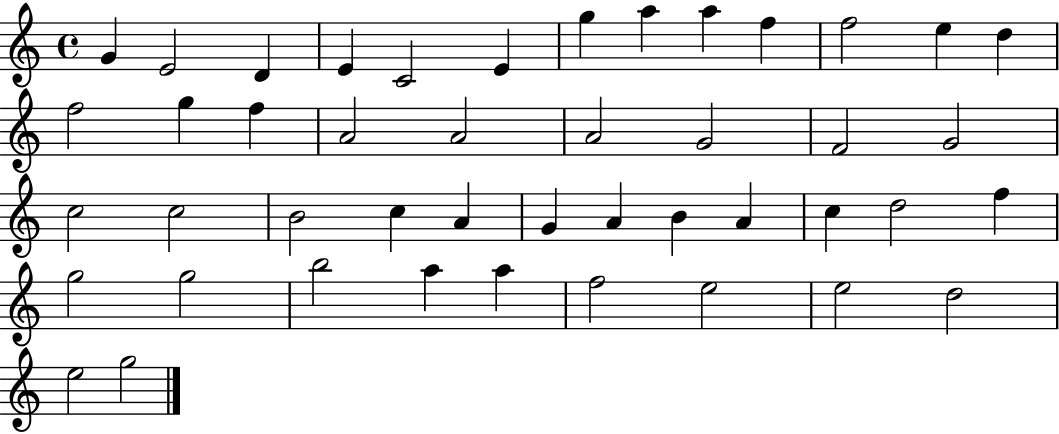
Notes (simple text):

G4/q E4/h D4/q E4/q C4/h E4/q G5/q A5/q A5/q F5/q F5/h E5/q D5/q F5/h G5/q F5/q A4/h A4/h A4/h G4/h F4/h G4/h C5/h C5/h B4/h C5/q A4/q G4/q A4/q B4/q A4/q C5/q D5/h F5/q G5/h G5/h B5/h A5/q A5/q F5/h E5/h E5/h D5/h E5/h G5/h